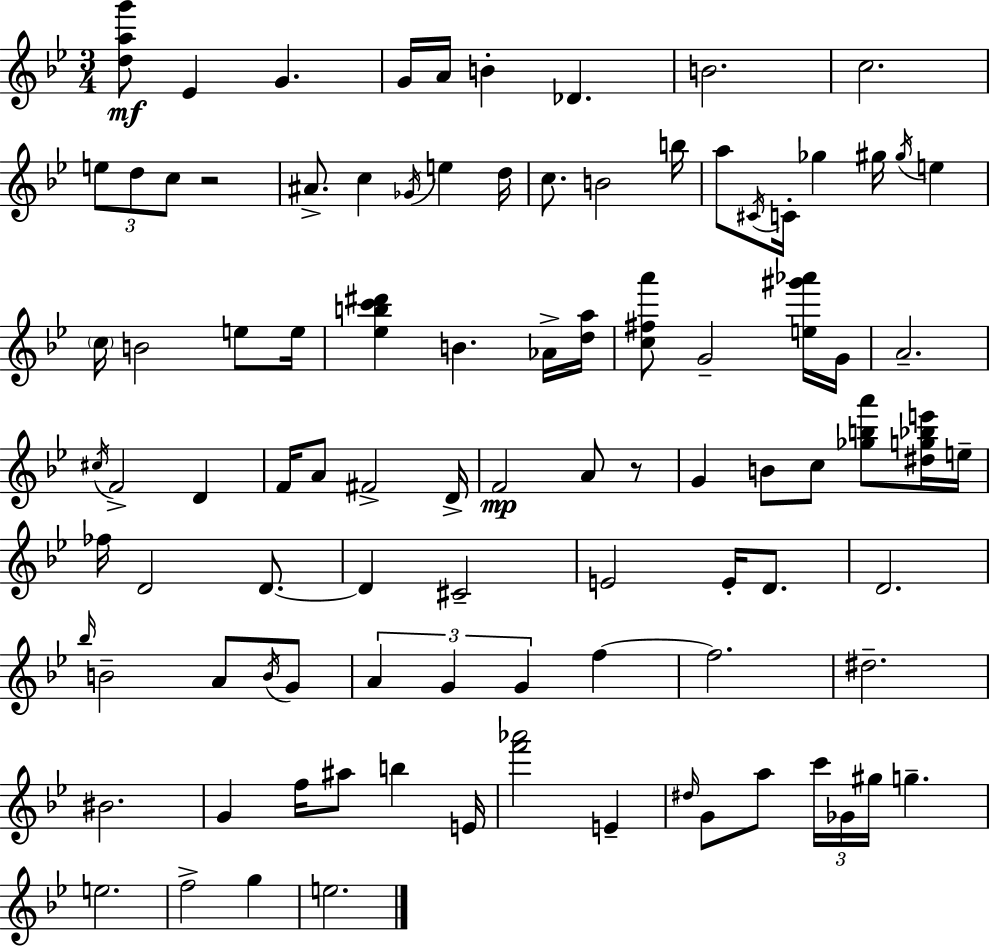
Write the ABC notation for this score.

X:1
T:
M:3/4
L:1/8
K:Gm
!mf![dag'] E2 G3 | G/2 A/2 .=B2 _D3 | =B6 | c6 |
(3=e d c z4 | !accent!^A3/2 c2 {/_G/2} =e2 d/2 | c3/2 =B4 =b/2 | a {/^C/2} .=C/2 _g2 ^g/2 {/^g/2} =e2 |
c/2 =B4 =e =e/2 | [e=bc'^d']2 =B3 !accent!_A/2 [=d=a]/2 | [c^fa'] !tenuto!G4 [=e^g'_a']/2 =G/2 | !tenuto!A6 |
{/^c/2} !accent!F4 D2 | F/2 A !accent!^F4 !accent!D/2 | !mp!F4 A z | G2 =B c [_g=ba'] [^d=g_b=e']/2 !tenuto!=e/2 |
_f/2 D4 D3/2- | D2 !tenuto!^C4 | =E4 .=E/2 D3/2 | D6 |
{b/2} !tenuto!=B4 A {/=B/2} G | (3A2 G2 G2 f2- | f6 | !tenuto!^d6 |
^B6 | G2 f/2 ^a =b2 =E/2 | [f'_a']4 !tenuto!=E2 | {^d/2} G a (3c'/2 _G/2 ^g/2 !tenuto!=g3 |
=e6 | !accent!f4 g2 | =e6 |]